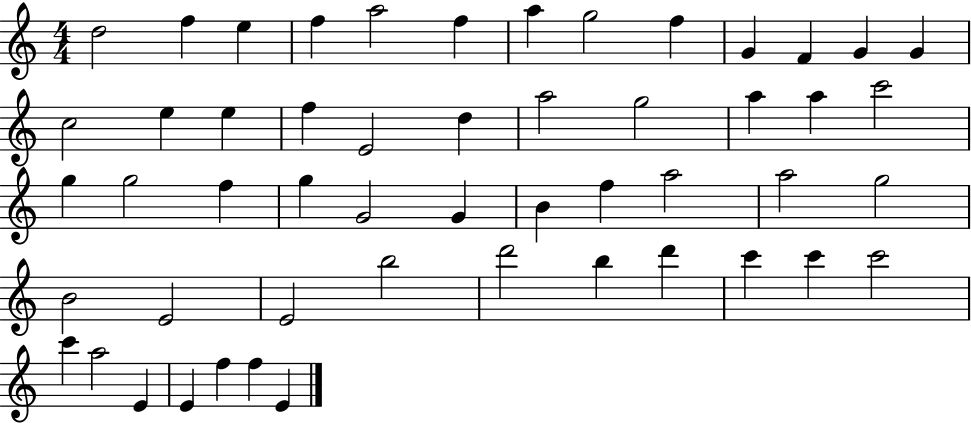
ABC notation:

X:1
T:
M:4/4
L:1/8
K:C
d4 f2 e2 | f2 a4 f2 | a2 g4 f2 | G2 F2 G2 G2 |
c4 e2 e2 | f2 E4 d2 | a4 g4 | a2 a2 c'4 |
g2 g4 f2 | g2 G4 G2 | B2 f2 a4 | a4 g4 |
B4 E4 | E4 b4 | d'4 b2 d'2 | c'2 c'2 c'4 |
c'2 a4 E2 | E2 f2 f2 E2 |]